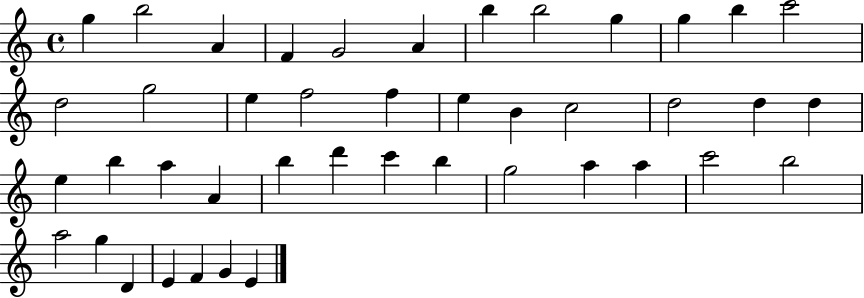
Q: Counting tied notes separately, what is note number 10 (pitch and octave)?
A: G5